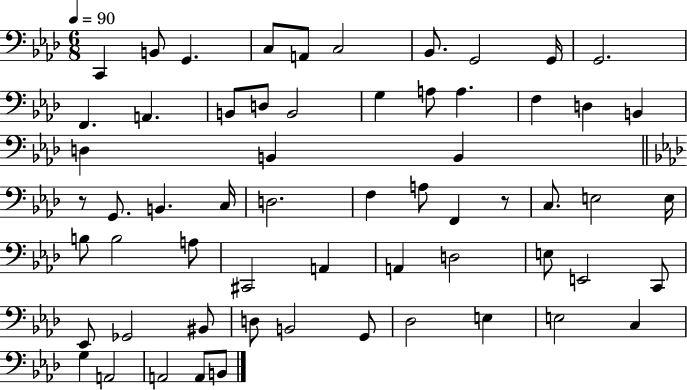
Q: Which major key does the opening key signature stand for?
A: Ab major